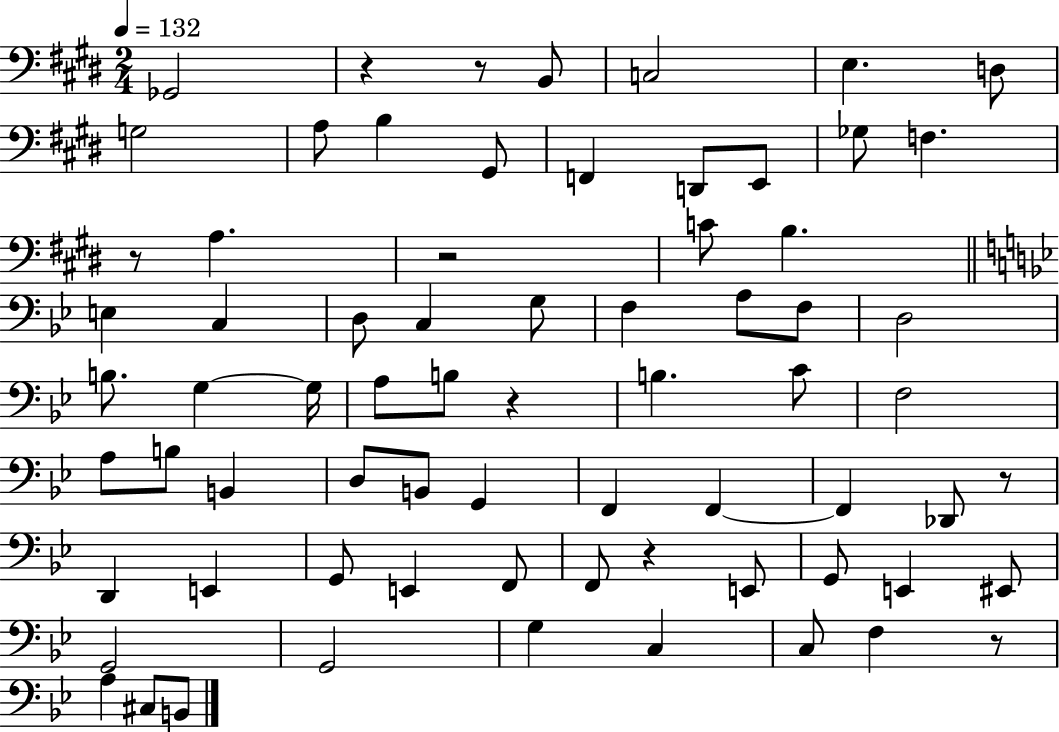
{
  \clef bass
  \numericTimeSignature
  \time 2/4
  \key e \major
  \tempo 4 = 132
  ges,2 | r4 r8 b,8 | c2 | e4. d8 | \break g2 | a8 b4 gis,8 | f,4 d,8 e,8 | ges8 f4. | \break r8 a4. | r2 | c'8 b4. | \bar "||" \break \key g \minor e4 c4 | d8 c4 g8 | f4 a8 f8 | d2 | \break b8. g4~ g16 | a8 b8 r4 | b4. c'8 | f2 | \break a8 b8 b,4 | d8 b,8 g,4 | f,4 f,4~ | f,4 des,8 r8 | \break d,4 e,4 | g,8 e,4 f,8 | f,8 r4 e,8 | g,8 e,4 eis,8 | \break g,2 | g,2 | g4 c4 | c8 f4 r8 | \break a4 cis8 b,8 | \bar "|."
}